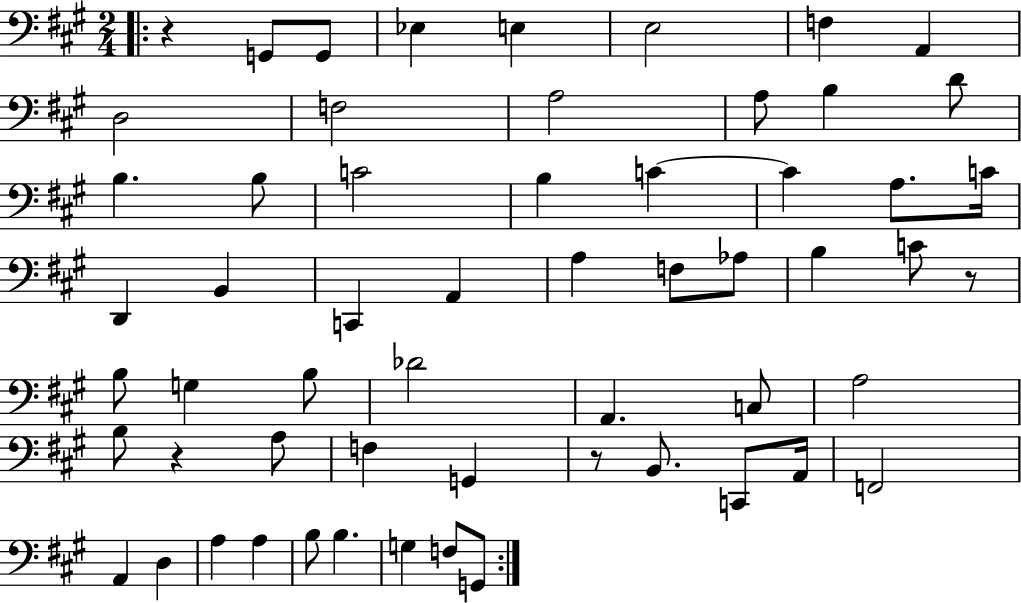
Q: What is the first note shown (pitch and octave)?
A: G2